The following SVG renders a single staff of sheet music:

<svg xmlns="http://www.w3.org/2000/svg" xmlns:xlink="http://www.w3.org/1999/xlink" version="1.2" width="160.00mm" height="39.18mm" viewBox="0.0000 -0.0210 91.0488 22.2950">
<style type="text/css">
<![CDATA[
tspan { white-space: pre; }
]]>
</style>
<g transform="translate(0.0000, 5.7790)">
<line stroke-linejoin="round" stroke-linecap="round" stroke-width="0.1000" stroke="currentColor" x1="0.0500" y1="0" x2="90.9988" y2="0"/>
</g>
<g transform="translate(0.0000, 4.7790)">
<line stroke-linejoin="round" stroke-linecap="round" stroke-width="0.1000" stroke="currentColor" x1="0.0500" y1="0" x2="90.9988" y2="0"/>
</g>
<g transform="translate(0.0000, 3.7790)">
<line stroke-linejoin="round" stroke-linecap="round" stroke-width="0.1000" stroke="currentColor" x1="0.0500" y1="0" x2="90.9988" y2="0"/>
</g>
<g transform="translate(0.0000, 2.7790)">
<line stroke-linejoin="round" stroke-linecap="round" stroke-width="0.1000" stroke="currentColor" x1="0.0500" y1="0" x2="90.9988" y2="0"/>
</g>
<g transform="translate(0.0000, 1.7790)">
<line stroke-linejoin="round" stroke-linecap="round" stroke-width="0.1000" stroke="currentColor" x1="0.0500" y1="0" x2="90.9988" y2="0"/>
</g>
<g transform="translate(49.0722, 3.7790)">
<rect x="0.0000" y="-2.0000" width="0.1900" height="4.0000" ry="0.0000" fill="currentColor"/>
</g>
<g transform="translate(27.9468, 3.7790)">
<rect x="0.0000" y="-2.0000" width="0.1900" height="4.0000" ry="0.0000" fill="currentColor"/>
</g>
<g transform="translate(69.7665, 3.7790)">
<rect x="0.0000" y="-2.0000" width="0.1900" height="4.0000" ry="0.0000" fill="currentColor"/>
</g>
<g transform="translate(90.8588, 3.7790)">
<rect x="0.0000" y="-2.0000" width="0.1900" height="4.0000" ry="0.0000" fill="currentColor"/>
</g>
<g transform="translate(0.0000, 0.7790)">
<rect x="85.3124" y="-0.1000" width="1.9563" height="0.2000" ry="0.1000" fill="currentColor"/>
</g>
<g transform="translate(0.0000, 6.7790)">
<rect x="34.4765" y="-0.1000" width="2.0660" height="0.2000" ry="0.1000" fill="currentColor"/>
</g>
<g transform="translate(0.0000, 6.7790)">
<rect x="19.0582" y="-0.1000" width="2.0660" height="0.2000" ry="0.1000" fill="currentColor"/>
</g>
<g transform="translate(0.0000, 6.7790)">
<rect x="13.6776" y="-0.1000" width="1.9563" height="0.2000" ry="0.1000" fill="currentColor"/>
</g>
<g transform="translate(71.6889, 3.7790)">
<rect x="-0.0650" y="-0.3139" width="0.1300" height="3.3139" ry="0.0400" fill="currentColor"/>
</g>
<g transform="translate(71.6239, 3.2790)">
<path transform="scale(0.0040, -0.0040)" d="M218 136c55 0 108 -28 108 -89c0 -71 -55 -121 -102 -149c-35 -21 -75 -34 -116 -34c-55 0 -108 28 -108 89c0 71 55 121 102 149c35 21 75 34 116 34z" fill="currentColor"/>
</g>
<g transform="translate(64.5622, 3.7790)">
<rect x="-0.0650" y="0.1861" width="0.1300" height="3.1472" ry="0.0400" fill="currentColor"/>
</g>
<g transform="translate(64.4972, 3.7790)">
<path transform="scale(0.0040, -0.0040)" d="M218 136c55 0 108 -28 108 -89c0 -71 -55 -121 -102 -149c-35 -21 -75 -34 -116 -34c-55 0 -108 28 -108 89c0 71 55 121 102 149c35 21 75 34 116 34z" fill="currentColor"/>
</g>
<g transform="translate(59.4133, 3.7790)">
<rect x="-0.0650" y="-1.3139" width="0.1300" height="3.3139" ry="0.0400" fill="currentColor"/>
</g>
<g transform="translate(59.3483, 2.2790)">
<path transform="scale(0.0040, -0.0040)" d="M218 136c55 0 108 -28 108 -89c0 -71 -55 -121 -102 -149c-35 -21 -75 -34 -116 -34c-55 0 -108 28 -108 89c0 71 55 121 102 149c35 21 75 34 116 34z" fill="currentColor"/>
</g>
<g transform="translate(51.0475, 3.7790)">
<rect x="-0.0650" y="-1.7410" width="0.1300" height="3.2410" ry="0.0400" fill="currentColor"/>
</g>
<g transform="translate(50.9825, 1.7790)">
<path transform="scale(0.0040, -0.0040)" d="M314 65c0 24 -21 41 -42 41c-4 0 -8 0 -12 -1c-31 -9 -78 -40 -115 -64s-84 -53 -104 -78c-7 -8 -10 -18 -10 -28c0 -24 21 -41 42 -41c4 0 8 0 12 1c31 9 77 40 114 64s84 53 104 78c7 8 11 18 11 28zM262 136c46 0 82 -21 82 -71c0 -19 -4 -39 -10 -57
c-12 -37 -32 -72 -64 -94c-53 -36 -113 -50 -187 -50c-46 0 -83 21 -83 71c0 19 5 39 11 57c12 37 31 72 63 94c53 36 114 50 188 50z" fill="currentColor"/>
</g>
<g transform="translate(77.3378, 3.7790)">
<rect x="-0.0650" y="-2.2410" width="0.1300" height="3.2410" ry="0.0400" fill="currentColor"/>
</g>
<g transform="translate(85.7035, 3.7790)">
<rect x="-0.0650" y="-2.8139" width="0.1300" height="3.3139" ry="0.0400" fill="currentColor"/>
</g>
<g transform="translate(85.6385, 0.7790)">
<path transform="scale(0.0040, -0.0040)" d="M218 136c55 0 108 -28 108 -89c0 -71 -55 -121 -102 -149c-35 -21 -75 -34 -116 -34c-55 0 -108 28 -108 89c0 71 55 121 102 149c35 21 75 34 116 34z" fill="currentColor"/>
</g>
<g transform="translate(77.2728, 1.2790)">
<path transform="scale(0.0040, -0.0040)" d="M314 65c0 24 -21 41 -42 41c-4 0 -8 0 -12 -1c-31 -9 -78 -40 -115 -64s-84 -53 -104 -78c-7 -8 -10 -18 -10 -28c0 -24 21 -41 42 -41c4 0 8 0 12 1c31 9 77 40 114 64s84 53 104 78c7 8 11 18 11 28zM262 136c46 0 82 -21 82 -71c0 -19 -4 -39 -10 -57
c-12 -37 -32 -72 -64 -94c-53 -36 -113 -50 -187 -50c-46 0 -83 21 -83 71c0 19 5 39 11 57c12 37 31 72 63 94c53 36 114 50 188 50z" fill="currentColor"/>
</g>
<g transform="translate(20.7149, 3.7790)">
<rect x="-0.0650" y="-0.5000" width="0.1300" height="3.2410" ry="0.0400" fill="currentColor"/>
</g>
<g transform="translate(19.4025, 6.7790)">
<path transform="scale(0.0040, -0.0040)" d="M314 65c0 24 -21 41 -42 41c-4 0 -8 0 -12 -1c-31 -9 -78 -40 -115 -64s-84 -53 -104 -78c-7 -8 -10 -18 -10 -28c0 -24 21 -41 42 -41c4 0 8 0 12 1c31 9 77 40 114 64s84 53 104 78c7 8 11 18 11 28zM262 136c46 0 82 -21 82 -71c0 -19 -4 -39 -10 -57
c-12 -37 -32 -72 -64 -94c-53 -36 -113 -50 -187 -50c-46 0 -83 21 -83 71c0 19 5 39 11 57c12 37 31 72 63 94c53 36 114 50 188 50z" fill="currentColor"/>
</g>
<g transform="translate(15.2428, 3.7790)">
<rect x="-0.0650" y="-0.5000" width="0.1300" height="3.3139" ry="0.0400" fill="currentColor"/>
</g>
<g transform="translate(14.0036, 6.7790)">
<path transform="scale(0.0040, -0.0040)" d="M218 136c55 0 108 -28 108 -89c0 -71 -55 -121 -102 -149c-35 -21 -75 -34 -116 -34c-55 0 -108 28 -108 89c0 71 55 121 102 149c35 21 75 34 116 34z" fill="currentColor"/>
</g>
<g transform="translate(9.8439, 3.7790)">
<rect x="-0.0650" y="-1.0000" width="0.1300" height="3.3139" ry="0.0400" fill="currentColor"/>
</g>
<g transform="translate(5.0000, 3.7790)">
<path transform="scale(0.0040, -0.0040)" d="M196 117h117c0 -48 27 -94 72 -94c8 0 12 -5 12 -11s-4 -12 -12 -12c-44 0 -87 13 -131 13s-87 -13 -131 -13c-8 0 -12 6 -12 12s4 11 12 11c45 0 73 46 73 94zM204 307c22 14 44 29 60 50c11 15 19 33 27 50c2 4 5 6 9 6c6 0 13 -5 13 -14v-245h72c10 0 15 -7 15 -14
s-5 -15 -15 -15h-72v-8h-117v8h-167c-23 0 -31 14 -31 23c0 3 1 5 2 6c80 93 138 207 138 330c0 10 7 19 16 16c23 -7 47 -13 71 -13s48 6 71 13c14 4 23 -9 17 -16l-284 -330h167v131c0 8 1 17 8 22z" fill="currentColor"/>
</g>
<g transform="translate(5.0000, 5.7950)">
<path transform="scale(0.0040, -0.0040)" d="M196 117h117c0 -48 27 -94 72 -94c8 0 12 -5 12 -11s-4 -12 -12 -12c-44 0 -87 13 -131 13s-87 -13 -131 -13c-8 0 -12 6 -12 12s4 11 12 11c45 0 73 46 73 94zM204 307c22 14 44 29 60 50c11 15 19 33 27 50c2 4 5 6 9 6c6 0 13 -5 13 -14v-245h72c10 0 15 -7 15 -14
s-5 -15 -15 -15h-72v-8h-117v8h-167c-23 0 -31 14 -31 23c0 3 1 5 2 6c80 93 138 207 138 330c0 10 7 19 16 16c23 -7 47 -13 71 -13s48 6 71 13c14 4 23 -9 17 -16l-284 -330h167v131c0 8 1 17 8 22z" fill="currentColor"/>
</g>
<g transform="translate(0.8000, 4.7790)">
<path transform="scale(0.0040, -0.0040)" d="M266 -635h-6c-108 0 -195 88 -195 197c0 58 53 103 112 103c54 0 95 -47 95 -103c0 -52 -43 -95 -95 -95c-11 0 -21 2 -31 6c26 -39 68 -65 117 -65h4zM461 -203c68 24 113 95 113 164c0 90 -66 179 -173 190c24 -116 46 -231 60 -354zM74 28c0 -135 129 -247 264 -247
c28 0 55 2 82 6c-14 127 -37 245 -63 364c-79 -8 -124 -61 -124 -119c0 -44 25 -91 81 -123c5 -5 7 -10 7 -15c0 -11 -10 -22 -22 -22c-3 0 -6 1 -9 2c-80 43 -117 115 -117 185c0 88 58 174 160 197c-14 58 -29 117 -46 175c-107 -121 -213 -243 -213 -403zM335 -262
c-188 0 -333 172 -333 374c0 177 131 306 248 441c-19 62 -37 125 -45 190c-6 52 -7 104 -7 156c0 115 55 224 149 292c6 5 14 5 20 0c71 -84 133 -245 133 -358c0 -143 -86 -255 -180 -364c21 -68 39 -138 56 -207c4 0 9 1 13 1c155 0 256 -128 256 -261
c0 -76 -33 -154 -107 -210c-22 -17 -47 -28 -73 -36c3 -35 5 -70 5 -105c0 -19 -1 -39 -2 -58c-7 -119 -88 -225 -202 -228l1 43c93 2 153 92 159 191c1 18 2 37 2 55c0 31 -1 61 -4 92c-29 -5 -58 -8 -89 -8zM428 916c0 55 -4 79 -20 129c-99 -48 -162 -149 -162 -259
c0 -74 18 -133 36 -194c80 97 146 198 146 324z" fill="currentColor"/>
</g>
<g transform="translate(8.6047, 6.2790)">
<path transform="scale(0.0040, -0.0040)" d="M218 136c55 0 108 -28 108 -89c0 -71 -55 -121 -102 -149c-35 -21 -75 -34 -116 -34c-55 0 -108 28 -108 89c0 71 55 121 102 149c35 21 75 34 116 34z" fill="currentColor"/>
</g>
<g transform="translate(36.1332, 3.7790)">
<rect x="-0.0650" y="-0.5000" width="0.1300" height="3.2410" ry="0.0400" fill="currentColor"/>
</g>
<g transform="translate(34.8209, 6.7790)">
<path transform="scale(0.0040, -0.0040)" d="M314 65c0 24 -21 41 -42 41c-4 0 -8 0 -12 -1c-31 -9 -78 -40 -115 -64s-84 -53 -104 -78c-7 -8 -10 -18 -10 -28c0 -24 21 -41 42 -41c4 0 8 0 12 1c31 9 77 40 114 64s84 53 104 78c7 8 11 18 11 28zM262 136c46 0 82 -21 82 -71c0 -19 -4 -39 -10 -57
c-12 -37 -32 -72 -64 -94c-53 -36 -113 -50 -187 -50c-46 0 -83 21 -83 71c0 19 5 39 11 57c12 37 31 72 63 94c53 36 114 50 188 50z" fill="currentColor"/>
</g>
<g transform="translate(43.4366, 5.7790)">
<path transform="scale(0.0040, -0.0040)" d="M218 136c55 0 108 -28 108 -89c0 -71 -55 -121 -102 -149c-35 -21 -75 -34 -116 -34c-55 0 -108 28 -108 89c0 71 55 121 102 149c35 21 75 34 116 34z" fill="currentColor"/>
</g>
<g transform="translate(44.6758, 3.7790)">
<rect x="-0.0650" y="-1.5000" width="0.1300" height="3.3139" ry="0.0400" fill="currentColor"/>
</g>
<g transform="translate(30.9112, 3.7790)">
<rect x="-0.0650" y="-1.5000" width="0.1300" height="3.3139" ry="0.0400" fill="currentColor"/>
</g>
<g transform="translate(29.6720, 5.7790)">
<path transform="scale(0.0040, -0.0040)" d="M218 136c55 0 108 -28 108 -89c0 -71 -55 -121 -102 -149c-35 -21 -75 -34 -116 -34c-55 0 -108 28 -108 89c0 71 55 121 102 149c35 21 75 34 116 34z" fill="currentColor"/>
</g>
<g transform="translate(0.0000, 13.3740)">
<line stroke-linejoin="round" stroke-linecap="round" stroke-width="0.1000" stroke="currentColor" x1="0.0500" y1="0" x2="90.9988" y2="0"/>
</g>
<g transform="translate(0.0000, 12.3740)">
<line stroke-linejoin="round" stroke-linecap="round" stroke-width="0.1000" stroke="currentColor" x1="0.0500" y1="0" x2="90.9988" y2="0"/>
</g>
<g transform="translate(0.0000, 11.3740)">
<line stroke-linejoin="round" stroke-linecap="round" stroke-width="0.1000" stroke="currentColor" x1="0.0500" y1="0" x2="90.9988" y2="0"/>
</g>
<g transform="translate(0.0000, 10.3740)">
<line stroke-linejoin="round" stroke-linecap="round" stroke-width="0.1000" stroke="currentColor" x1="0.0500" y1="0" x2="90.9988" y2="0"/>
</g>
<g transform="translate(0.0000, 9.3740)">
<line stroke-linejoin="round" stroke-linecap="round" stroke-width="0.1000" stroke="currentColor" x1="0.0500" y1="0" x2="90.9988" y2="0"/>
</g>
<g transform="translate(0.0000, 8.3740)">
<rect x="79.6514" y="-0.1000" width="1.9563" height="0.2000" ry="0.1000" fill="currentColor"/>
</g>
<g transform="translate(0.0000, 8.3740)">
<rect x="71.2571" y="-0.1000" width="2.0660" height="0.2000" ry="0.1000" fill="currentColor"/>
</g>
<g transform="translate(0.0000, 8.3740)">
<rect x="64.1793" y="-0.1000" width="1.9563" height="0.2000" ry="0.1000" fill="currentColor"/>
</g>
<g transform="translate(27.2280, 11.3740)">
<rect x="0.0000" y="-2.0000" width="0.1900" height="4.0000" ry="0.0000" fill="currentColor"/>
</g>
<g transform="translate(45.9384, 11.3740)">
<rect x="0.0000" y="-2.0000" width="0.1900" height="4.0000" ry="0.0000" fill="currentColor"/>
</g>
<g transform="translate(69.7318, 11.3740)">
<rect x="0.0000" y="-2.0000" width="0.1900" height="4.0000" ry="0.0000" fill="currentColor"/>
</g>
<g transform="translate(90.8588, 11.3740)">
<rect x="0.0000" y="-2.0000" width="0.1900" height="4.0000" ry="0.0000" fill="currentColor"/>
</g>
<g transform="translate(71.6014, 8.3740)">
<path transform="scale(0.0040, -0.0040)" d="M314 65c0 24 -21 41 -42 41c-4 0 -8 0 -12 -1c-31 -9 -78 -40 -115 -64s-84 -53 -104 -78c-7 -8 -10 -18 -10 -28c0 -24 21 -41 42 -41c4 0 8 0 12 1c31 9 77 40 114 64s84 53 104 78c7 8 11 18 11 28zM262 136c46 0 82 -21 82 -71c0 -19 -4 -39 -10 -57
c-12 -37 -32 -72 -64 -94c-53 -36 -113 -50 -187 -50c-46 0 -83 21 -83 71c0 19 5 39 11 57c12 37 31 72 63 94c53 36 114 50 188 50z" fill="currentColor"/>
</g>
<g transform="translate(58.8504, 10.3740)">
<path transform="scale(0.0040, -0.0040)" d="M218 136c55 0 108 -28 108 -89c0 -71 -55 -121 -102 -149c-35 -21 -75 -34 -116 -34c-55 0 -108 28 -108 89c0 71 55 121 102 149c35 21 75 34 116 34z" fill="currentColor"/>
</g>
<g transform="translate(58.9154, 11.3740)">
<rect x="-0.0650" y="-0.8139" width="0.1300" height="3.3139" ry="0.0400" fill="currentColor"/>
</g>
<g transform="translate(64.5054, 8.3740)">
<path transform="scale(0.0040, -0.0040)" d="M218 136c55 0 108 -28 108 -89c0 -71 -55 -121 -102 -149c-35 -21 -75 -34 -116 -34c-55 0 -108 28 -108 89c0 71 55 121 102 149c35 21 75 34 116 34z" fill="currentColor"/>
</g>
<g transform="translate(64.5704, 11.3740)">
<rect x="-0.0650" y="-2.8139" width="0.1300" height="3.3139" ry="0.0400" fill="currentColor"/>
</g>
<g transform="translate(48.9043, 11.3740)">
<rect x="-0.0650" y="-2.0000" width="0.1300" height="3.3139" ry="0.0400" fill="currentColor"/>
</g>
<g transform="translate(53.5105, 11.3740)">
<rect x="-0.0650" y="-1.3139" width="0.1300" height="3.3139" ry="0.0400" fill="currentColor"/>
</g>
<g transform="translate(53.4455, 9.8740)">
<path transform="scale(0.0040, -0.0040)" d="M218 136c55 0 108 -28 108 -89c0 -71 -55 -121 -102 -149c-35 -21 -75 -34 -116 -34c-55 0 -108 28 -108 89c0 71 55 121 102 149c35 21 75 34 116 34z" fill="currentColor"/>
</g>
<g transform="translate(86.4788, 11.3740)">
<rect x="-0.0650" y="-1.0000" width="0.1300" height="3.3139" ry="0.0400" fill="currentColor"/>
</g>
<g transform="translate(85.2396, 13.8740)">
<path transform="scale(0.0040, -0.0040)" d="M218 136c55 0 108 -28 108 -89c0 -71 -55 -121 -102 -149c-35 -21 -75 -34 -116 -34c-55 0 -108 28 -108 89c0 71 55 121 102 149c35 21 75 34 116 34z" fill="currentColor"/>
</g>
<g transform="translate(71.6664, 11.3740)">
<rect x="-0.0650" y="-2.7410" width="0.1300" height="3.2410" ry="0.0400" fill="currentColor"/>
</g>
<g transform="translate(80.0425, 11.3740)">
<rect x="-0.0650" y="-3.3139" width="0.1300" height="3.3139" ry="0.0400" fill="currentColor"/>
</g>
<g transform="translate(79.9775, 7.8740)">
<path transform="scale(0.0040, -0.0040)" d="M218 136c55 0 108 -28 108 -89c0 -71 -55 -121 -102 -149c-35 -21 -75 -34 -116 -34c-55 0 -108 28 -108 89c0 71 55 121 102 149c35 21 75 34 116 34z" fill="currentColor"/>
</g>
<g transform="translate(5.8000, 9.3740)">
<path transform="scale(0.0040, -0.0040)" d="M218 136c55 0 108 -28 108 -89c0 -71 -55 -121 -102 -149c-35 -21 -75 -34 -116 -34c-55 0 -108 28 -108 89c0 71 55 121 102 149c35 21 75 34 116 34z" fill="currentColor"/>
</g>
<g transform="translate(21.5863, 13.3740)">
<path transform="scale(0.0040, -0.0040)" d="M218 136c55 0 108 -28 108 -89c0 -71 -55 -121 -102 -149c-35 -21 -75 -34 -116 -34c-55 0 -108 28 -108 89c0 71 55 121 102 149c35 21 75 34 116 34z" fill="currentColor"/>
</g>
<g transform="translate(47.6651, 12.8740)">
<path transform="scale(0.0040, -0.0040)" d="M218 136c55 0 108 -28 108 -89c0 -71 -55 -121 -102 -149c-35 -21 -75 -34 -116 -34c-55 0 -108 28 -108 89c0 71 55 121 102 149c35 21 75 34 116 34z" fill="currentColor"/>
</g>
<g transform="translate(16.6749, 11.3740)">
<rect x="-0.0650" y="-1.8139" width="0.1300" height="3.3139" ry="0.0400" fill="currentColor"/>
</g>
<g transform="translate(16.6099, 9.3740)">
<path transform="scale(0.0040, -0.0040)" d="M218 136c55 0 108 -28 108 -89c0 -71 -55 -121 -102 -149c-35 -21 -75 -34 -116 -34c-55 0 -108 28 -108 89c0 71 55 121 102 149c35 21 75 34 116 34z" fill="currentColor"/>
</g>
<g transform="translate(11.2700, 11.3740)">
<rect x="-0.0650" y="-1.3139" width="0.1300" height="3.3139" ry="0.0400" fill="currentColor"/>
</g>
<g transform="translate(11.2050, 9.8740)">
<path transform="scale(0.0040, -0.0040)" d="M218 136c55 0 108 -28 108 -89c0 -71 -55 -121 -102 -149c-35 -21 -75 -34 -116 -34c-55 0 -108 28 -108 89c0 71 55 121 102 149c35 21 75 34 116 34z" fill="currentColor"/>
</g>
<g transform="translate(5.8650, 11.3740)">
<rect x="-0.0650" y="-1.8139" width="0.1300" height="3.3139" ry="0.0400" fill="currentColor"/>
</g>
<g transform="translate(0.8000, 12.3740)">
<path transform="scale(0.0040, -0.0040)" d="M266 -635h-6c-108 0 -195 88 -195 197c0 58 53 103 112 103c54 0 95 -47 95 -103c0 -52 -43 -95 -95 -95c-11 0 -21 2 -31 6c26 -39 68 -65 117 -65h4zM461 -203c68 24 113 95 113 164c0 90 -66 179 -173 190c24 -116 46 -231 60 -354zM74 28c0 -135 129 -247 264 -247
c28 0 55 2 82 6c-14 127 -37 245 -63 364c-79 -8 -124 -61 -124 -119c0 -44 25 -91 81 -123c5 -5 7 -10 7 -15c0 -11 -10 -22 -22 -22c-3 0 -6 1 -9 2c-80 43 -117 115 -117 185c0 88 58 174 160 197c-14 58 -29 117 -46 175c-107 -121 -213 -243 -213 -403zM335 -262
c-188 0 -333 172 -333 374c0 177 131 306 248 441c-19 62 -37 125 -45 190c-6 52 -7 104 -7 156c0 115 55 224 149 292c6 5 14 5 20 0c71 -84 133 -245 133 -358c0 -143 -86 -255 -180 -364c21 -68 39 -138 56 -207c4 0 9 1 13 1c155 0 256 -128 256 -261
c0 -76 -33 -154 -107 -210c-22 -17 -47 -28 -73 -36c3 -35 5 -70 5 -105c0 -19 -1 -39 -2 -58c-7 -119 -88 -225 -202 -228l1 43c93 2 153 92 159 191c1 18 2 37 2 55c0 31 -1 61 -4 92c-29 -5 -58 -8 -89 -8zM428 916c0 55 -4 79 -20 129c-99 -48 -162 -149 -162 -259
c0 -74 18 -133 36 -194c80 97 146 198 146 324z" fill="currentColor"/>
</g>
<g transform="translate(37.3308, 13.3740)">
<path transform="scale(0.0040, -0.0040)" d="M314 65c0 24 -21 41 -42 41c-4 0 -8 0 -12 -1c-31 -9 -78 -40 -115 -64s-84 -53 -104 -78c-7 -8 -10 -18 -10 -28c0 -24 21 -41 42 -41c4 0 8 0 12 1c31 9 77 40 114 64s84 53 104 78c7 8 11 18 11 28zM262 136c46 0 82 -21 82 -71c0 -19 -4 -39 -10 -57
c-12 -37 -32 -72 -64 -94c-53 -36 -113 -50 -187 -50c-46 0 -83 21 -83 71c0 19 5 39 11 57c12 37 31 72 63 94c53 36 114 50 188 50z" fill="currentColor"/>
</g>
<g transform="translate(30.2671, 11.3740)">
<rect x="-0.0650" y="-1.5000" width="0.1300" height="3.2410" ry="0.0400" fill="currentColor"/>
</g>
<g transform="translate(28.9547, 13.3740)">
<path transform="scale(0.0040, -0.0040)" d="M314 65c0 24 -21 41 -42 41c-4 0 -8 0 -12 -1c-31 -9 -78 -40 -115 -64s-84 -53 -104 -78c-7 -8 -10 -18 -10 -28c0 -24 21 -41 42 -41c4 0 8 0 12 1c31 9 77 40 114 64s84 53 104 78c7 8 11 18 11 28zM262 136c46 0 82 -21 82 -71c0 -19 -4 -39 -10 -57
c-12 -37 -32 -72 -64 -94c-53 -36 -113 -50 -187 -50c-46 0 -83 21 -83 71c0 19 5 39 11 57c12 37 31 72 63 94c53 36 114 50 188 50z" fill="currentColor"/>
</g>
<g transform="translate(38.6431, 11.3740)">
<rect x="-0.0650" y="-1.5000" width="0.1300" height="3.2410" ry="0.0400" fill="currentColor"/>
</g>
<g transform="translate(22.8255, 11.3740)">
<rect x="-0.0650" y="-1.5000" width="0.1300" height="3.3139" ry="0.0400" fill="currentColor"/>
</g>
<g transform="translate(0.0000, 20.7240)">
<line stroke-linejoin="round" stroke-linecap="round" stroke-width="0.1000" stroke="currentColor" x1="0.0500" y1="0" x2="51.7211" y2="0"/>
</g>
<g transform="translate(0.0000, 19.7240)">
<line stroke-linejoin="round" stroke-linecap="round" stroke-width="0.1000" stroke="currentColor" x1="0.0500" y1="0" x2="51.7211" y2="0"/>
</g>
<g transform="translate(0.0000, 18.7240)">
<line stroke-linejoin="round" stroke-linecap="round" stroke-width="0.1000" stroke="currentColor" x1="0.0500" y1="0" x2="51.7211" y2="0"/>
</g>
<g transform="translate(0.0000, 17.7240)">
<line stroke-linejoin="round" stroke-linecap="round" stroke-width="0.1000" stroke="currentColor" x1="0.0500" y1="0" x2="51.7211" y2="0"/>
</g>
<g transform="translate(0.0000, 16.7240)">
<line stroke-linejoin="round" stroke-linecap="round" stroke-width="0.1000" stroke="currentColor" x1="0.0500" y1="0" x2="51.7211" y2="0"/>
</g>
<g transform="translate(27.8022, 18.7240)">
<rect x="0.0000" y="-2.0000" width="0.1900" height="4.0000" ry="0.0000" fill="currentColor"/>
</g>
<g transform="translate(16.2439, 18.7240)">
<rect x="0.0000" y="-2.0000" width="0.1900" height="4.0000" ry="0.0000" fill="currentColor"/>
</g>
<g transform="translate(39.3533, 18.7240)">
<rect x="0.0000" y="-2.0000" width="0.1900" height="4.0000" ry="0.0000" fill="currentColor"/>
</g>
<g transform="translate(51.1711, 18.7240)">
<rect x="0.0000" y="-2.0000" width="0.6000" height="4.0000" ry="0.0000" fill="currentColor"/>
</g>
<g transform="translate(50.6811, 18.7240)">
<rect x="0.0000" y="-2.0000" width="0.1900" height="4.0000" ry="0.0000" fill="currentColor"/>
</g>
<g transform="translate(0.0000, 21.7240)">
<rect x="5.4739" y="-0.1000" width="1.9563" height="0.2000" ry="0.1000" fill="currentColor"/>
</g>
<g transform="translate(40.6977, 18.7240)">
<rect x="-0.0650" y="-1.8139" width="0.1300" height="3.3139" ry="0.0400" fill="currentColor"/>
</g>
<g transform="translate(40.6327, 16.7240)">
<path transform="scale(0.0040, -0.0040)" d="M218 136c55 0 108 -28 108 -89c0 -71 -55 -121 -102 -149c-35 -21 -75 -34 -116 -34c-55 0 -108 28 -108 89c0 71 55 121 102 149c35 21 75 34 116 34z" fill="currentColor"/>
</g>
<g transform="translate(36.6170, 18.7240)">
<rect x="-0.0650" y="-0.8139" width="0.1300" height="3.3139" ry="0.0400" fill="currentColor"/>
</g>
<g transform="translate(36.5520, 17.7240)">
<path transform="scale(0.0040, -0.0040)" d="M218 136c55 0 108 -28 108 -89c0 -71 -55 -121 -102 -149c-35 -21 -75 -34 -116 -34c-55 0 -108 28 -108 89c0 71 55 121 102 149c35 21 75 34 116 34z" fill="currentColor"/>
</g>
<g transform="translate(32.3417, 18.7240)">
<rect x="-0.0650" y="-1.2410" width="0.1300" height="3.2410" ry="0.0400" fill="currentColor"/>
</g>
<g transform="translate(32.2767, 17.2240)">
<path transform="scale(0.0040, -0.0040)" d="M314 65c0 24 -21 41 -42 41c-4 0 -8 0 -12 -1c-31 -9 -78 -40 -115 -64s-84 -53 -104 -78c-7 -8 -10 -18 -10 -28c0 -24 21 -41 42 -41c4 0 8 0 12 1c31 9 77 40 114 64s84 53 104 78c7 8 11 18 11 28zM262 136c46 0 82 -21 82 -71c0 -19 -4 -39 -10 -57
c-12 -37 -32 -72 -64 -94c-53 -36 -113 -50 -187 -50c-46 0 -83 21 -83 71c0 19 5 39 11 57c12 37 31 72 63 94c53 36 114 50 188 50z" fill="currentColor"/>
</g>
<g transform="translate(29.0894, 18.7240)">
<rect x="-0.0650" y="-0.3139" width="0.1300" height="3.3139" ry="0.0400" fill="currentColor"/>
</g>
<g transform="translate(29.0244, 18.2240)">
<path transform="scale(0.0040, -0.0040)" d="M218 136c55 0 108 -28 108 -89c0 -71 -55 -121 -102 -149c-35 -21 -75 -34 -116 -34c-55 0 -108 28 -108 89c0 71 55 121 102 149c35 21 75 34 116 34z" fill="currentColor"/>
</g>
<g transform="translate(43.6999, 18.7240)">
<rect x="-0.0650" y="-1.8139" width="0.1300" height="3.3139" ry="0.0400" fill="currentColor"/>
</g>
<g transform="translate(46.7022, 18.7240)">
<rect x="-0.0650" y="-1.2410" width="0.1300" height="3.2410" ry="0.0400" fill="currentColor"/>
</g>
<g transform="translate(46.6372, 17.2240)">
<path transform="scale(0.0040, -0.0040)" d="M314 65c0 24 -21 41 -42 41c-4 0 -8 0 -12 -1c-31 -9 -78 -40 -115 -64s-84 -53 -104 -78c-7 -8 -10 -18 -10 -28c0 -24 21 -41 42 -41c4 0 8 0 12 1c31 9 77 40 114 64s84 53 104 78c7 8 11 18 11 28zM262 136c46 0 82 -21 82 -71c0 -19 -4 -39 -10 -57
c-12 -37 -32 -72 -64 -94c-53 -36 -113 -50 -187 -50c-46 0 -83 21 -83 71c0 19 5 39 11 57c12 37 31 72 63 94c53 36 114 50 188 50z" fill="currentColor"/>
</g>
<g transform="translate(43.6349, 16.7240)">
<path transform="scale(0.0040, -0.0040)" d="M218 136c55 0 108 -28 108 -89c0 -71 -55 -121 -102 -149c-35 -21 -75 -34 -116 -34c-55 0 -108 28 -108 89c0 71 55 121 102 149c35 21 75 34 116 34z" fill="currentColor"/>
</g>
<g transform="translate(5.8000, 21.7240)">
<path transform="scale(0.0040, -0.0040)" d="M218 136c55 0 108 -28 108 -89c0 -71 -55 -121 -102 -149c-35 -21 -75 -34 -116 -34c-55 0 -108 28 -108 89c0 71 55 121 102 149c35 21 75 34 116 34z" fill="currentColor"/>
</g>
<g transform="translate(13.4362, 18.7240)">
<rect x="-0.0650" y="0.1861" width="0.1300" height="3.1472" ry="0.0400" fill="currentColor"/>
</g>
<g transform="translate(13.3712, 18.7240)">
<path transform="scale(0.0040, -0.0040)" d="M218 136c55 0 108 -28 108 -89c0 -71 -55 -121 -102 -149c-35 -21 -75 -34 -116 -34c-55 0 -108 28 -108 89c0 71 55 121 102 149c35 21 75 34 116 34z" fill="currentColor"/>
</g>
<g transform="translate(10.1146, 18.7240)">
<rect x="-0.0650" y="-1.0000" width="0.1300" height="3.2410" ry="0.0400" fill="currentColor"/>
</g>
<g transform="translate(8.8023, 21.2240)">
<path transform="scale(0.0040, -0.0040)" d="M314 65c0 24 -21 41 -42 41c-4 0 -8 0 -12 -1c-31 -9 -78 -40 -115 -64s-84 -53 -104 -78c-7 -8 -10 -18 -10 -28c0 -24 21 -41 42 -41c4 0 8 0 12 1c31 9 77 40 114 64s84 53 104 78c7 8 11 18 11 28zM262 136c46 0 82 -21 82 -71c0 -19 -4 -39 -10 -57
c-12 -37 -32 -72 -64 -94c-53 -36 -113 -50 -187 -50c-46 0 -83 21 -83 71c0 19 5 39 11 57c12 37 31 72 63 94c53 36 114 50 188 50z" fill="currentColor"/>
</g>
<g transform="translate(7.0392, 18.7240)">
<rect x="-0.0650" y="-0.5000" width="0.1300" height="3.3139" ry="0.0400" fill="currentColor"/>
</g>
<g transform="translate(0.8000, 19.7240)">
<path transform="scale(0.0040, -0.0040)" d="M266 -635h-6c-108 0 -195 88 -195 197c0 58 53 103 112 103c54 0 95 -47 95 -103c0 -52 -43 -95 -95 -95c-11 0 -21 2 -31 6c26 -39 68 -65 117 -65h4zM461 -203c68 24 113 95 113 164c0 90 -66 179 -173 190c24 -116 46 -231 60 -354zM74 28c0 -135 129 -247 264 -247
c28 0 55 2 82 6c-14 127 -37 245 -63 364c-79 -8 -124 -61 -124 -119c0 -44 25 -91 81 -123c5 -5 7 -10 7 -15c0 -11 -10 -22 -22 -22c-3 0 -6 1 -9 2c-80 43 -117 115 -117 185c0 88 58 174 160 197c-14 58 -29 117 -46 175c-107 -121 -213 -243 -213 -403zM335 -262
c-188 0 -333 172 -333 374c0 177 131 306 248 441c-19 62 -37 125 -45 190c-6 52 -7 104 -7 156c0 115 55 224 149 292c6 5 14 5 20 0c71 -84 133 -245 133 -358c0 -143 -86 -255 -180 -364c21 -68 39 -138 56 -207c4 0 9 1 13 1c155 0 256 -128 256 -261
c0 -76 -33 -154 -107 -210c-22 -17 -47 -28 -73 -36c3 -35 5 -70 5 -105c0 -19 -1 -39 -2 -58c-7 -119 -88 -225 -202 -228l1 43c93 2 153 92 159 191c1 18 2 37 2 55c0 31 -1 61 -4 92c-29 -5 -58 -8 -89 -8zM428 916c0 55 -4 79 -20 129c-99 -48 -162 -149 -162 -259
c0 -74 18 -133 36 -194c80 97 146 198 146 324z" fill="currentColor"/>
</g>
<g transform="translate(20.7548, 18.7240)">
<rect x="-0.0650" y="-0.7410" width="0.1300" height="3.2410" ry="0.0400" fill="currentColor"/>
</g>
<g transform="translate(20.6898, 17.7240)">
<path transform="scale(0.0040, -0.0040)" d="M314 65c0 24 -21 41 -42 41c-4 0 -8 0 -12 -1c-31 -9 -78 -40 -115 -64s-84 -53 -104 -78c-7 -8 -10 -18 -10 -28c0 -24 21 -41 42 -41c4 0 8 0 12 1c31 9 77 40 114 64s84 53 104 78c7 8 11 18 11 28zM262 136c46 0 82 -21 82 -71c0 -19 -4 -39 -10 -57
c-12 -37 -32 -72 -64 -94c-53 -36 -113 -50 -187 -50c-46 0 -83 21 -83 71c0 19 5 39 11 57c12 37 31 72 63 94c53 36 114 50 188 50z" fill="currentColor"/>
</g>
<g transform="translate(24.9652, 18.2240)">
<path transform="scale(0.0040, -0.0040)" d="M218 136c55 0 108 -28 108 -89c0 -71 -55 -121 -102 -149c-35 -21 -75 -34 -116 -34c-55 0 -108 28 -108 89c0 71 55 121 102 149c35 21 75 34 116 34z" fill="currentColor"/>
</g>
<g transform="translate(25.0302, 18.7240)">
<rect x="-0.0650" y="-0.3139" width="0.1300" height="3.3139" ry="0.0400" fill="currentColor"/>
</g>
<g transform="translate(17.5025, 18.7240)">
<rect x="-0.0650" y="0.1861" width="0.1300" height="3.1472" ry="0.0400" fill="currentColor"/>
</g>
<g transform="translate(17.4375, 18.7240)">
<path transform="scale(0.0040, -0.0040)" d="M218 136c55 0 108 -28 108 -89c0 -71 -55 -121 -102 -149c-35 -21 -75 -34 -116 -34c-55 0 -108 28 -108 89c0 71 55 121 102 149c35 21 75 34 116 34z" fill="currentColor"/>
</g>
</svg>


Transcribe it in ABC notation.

X:1
T:
M:4/4
L:1/8
K:C
D2 C2 C4 | E2 C4 E2 | f4 e2 B2 | c2 g4 a2 |
f2 e2 f2 E2 | E4 E4 | F2 e2 d2 a2 | a4 b2 D2 |
C2 D4 B2 | B2 d4 c2 | c2 e4 d2 | f2 f2 e4 |]